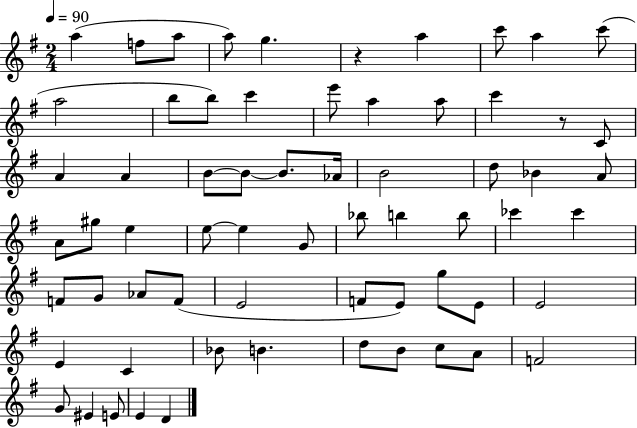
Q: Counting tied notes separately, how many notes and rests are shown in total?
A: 65